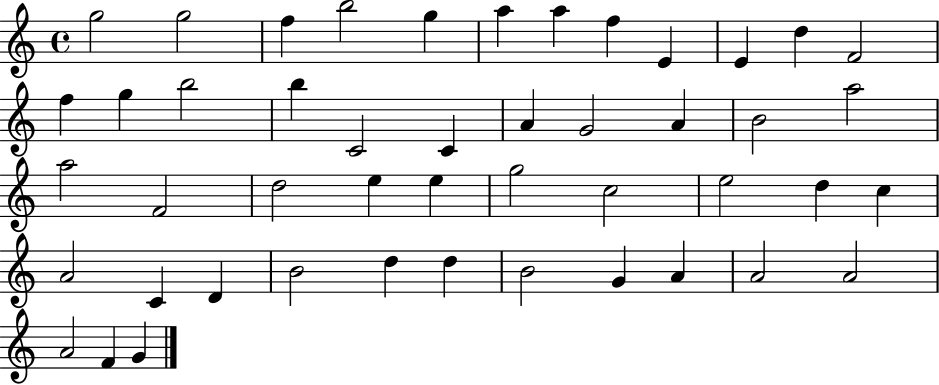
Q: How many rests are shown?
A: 0